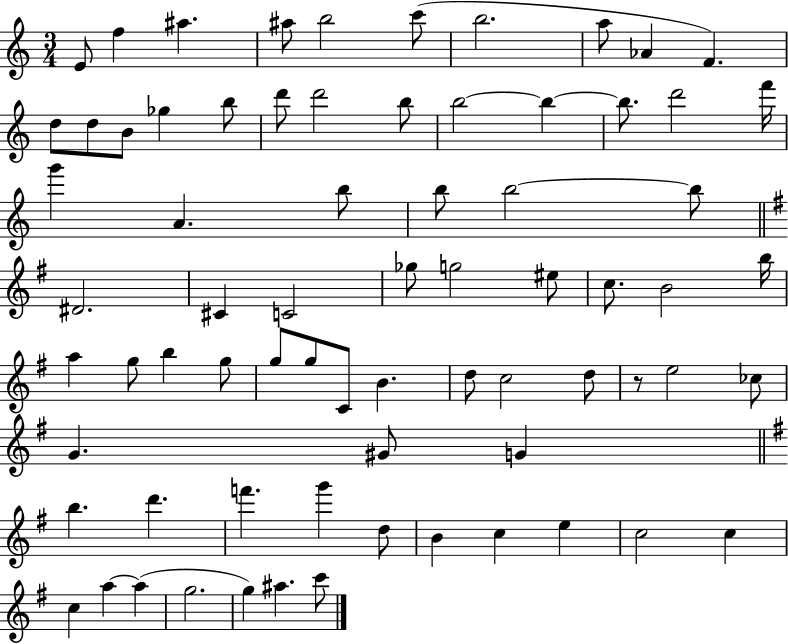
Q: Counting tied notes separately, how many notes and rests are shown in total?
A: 72